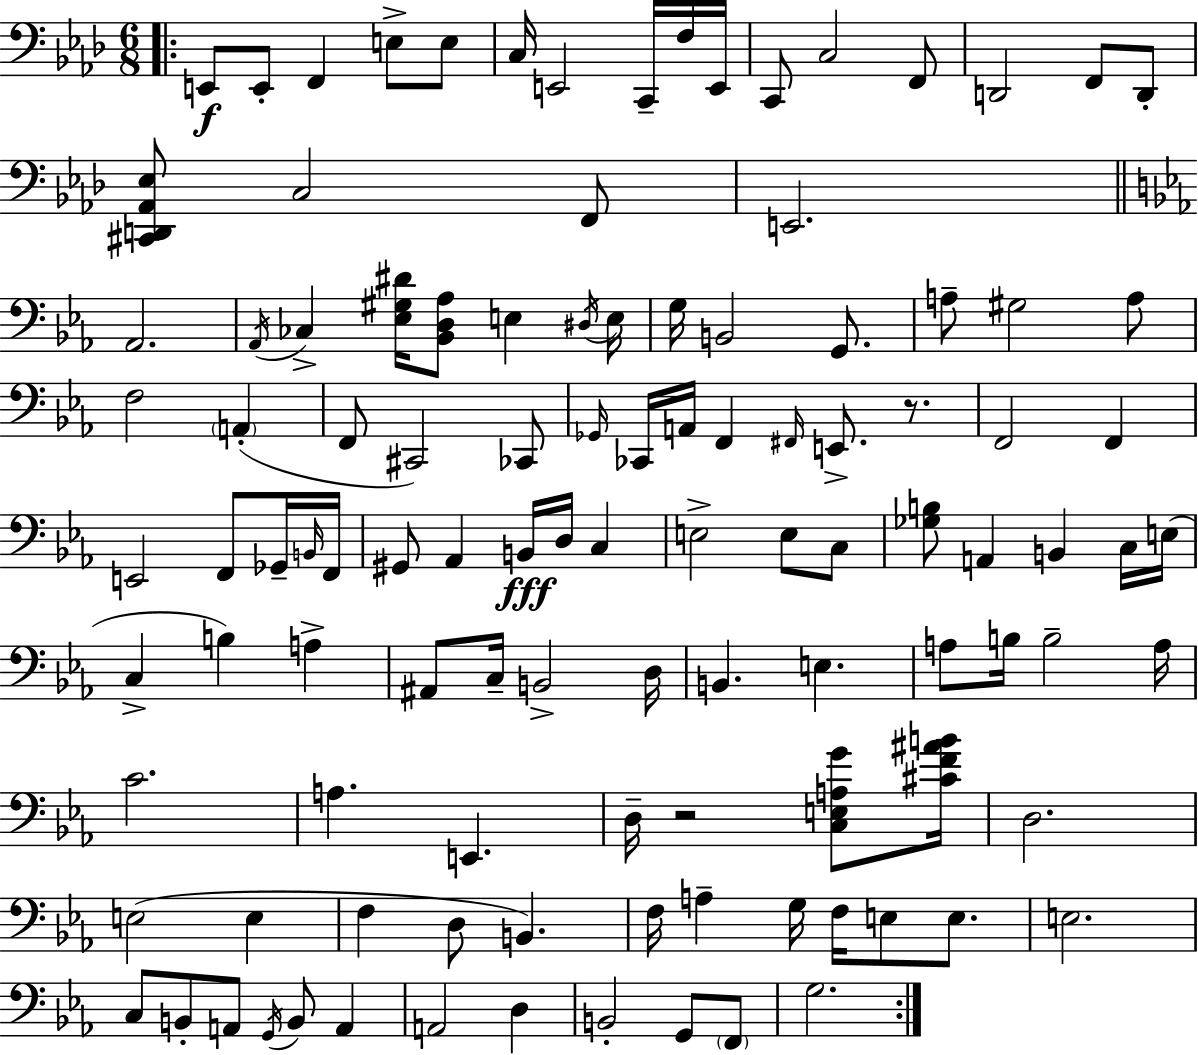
X:1
T:
M:6/8
L:1/8
K:Ab clef=bass
|: !f!=E,, .=E,, F,,2 !accent!=E, =E, | C,/2 =E,,4 !tenuto!C,,/2 F,/2 =E,,/2 | C,, C,4 F,, | =D,,4 F,, .=D,, |
[^C,,=D,,A,,E,] =C,4 F,, | =E,,6 ||
K:Eb clef=bass
A,,6 | {/A,,/2} !accent!_C,2 [E,^G,^D]/2 [B,,=D,A,] =E,2 {/^D,/2} =E,/2 | G,/2 =B,,4 G,,3/2 | !tenuto!=A, ^G,4 =A, |
F,4 (.=A,,2 | F,, ^C,,4) _C,, | {_G,,/2} _C,,/2 =A,,/2 F,,2 {^F,,/2} !accent!=E,,3/2 z3/2 | F,,4 F,,2 |
=E,,4 F,, !tenuto!_G,,/2 {=B,,/2} F,,/2 | ^G,, A,,2 !fff!=B,,/2 D,/2 C,2 | !accent!=E,4 =E, C, | [_G,=B,] =A,,2 =B,,2 C,/2 (=E,/2 |
!accent!C,2 =B,2) !accent!=A,2 | ^A,, !tenuto!C,/2 !accent!=B,,4 D,/2 | =B,,3 =E,3 | =A, =B,/2 !tenuto!=B,4 =A,/2 |
C6 | =A,3 =E,,3 | !tenuto!D,/2 z4 [C,=E,=A,G] [^CF^A=B]/2 | D,6 |
(=E,4 =E,2 | F,2 D, =B,,3) | F,/2 !tenuto!=A,2 G,/2 F,/2 =E, =E,3/2 | =E,6 |
C, .=B,, =A,, {/G,,/2} =B,, =A,,2 | =A,,4 D,2 | .=B,,4 G,, F,, | G,6 :|